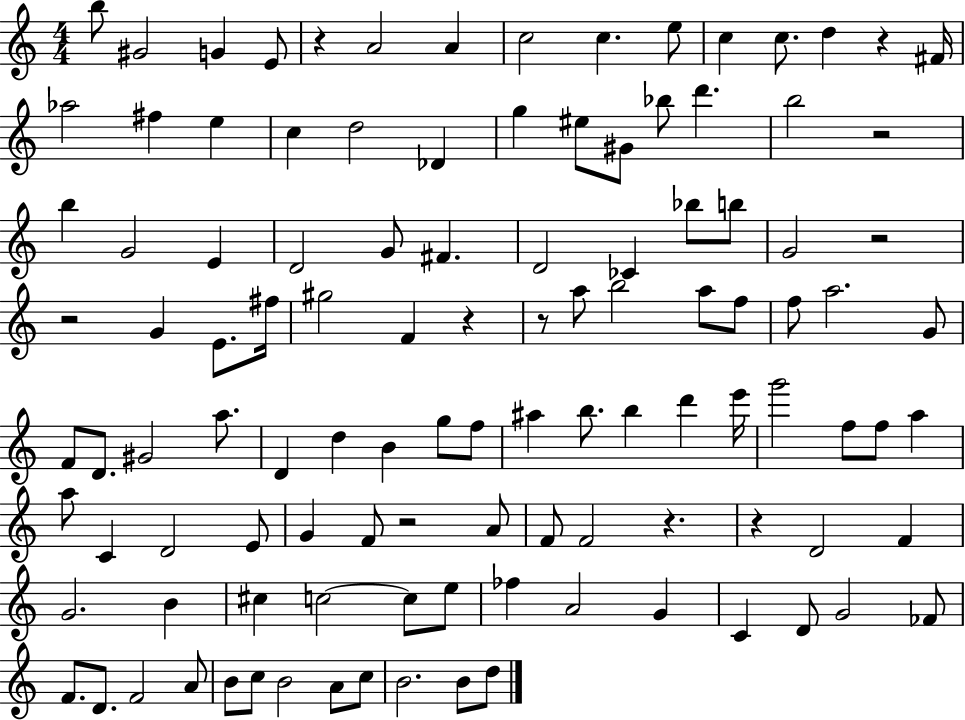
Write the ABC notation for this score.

X:1
T:
M:4/4
L:1/8
K:C
b ^G4 =G2 E | z2 A4 A2 | c4 c3 e | c2 c3/2 d2 z2 ^F/2 |
_a4 ^f2 e2 | c2 d4 _D2 | g2 ^e ^G _b d'3 | b4 z4 |
b2 G4 E2 | D4 G ^F3 | D4 _C2 _b =b | G4 z4 |
z4 G2 E3/2 ^f/2 | ^g4 F2 z2 | z a b4 a f | f a6 G |
F D3/2 ^G4 a3/2 | D2 d2 B2 g f | ^a2 b3/2 b2 d'2 e'/2 | g'4 f f a2 |
a C2 D4 E | G2 F z4 A | F F4 z3 | z2 D4 F2 |
G6 B2 | ^c2 =c4- =c e | _f2 A4 G2 | C2 D G4 _F |
F3/2 D3/2 F4 A | B c B4 A c | B6 B d |]